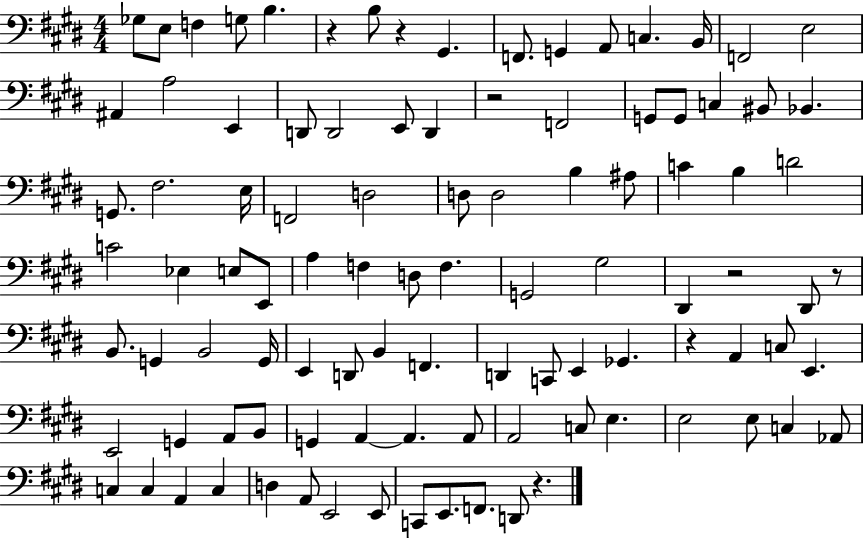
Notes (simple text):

Gb3/e E3/e F3/q G3/e B3/q. R/q B3/e R/q G#2/q. F2/e. G2/q A2/e C3/q. B2/s F2/h E3/h A#2/q A3/h E2/q D2/e D2/h E2/e D2/q R/h F2/h G2/e G2/e C3/q B#2/e Bb2/q. G2/e. F#3/h. E3/s F2/h D3/h D3/e D3/h B3/q A#3/e C4/q B3/q D4/h C4/h Eb3/q E3/e E2/e A3/q F3/q D3/e F3/q. G2/h G#3/h D#2/q R/h D#2/e R/e B2/e. G2/q B2/h G2/s E2/q D2/e B2/q F2/q. D2/q C2/e E2/q Gb2/q. R/q A2/q C3/e E2/q. E2/h G2/q A2/e B2/e G2/q A2/q A2/q. A2/e A2/h C3/e E3/q. E3/h E3/e C3/q Ab2/e C3/q C3/q A2/q C3/q D3/q A2/e E2/h E2/e C2/e E2/e. F2/e. D2/e R/q.